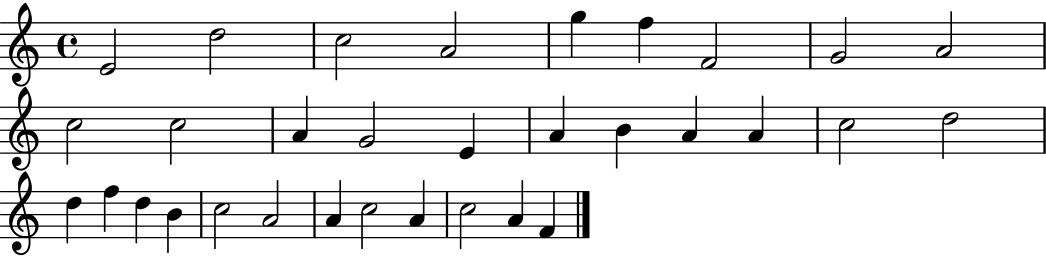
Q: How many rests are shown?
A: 0